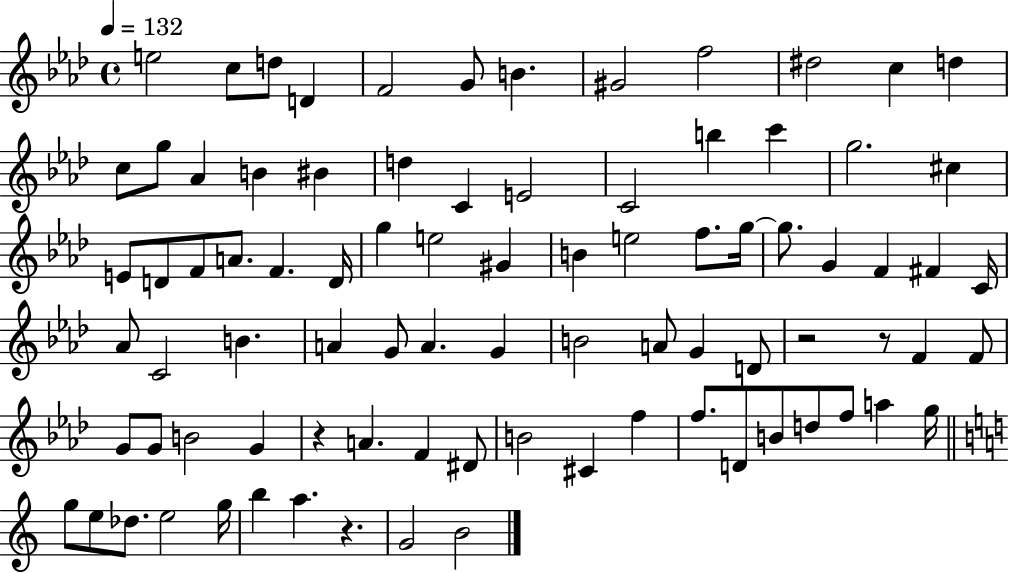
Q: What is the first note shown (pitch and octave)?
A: E5